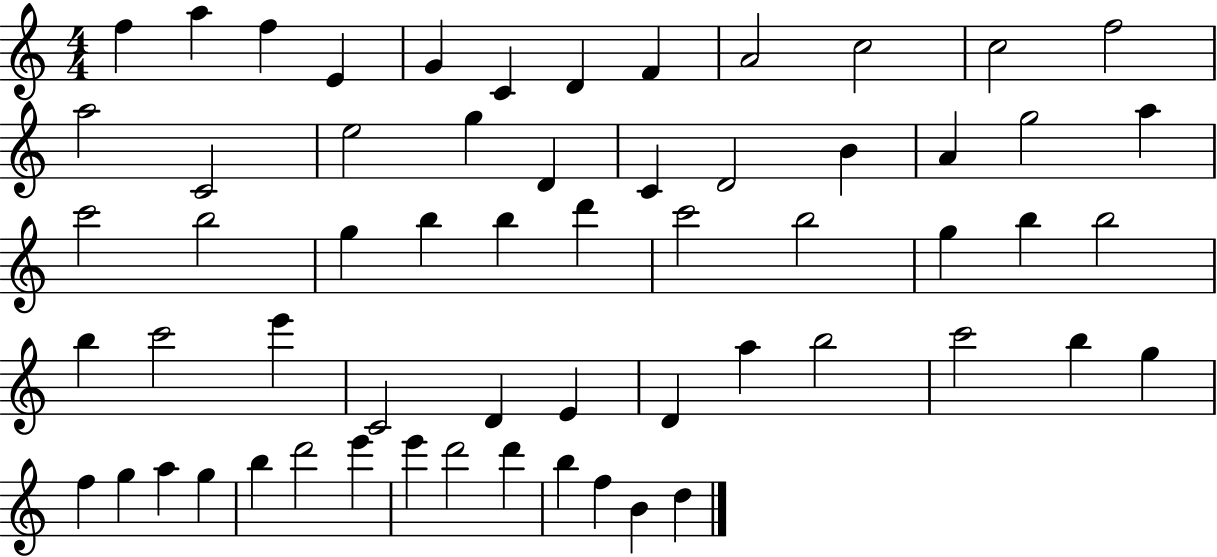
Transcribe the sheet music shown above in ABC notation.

X:1
T:
M:4/4
L:1/8
K:C
f2 a2 f2 E2 | G2 C2 D2 F2 | A4 c4 | c4 f4 |
a4 C4 | e4 g2 D2 | C2 D4 B2 | A2 g4 a2 |
c'4 b4 | g2 b2 b2 d'2 | c'4 b4 | g2 b2 b4 |
b2 c'4 e'2 | C4 D2 E2 | D2 a2 b4 | c'4 b2 g2 |
f2 g2 a2 g2 | b2 d'4 e'2 | e'2 d'4 d'2 | b2 f2 B2 d2 |]